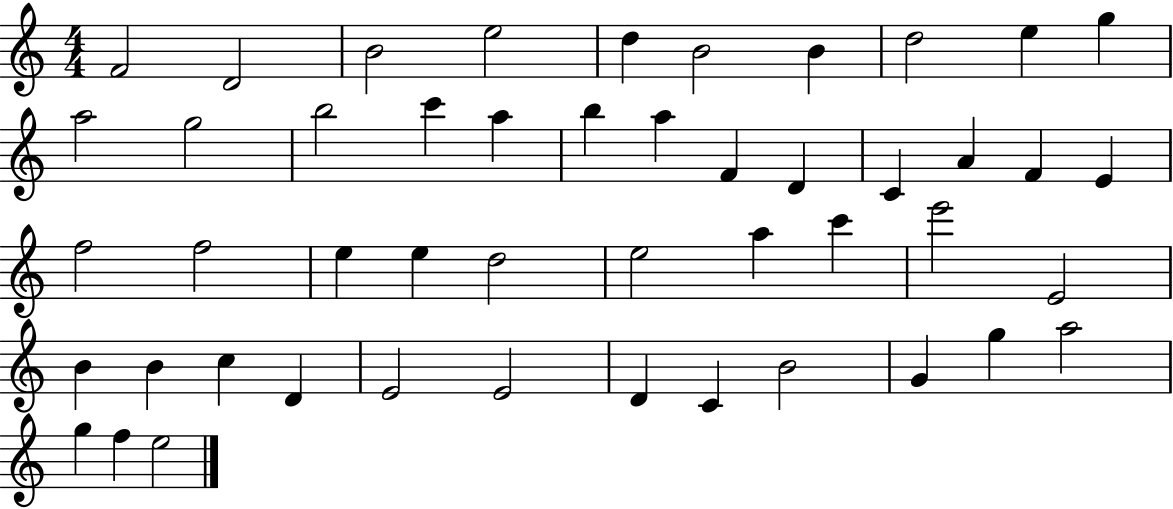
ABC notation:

X:1
T:
M:4/4
L:1/8
K:C
F4 D4 | B4 e4 | d2 B4 B2 | d4 e2 g2 |
a4 g4 | b4 c'2 a2 | b2 a2 F2 D2 | C2 A2 F2 E2 |
f4 f4 | e2 e2 d4 | e4 a2 c'2 | e'4 E4 |
B2 B2 c2 D2 | E4 E4 | D2 C2 B4 | G2 g2 a4 |
g2 f2 e4 |]